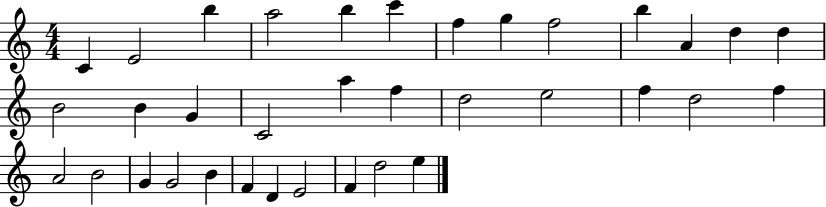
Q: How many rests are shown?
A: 0